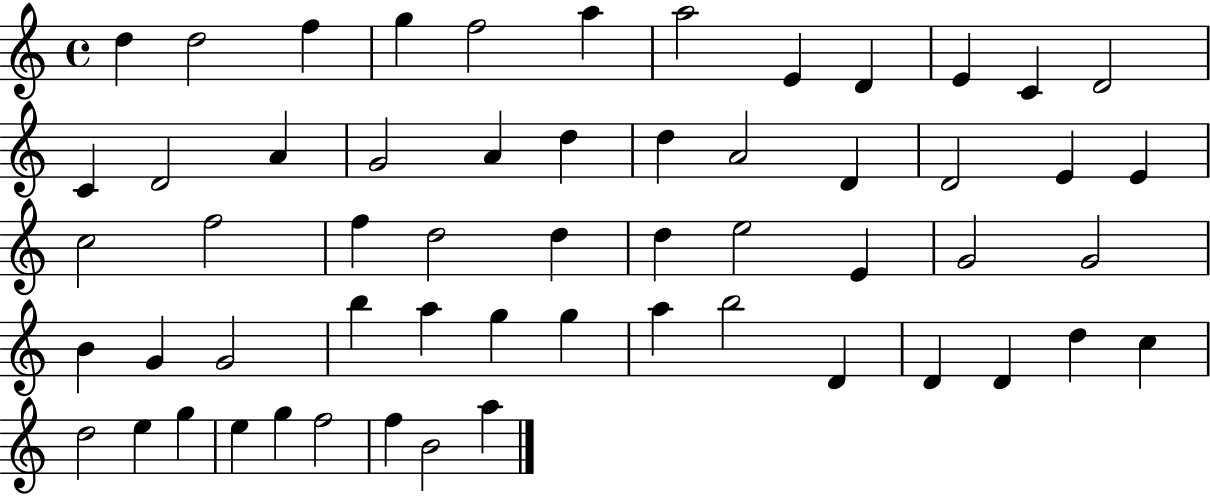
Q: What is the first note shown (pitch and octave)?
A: D5